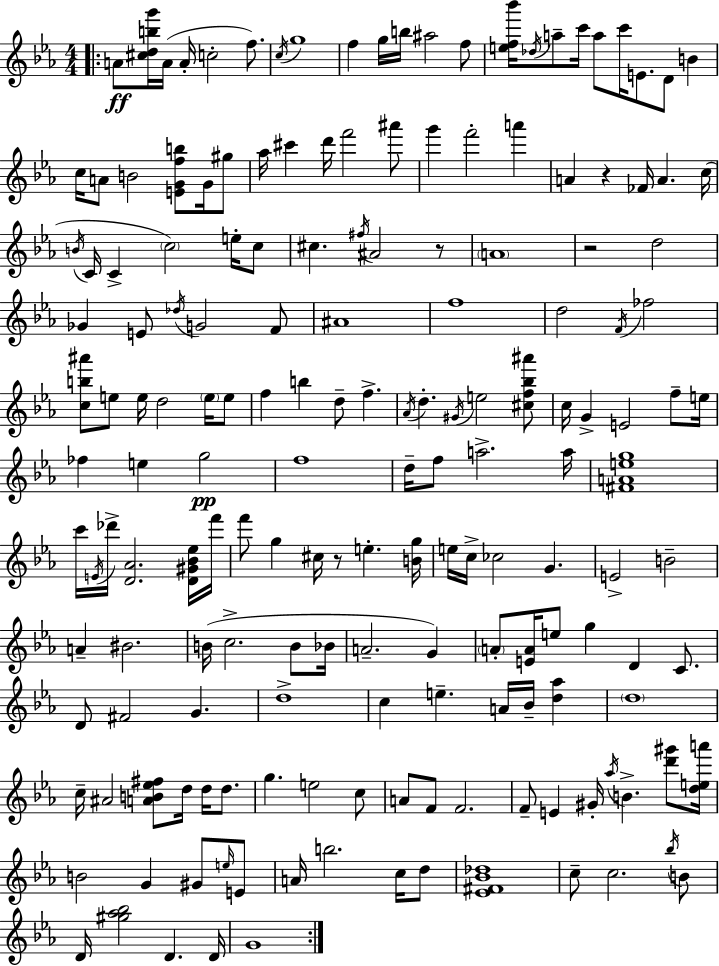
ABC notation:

X:1
T:
M:4/4
L:1/8
K:Cm
|: !ff!=A [^cd=bg']/2 (=A/2 .=A/2 .=c4 f3/2) | {/c/2} g8 | f2 g/2 =b/2 ^a4 f | [=efb']/2 {/_d/2} !tenuto!=a c'/2 =a c'/2 =E3/2 =D =B2 |
c/2 =A =B4 [=EGf=b] G/2 ^g | a/2 ^c'2 d'/2 f'4 ^a' | g'2 .f'4 =a'2 | =A2 z2 _F/2 =A3 (c/2 |
{/=B/2} C/2 !accent!C2 c4) .=e/2 c | ^c3 {/^f/2} ^A4 z | =A8 | z4 d4 |
_G2 =E {/_d/2} =G4 F | ^A8 | f8 | d4 {/F/2} _f4 |
[c=b^a'] =e =e/2 d4 =e/2 =e | f2 =b2 !tenuto!d !accent!f3 | {/A/2} .d3 {/^G/2} =e4 [^cfb^a'] | c/2 !accent!G2 =E4 !tenuto!f =e/2 |
_f2 =e2 !pp!g4 | f8 | !tenuto!d/2 f !accent!=a6 =a/2 | [^F=A=eg]8 |
c'/2 {/=E/2} !accent!_d'/2 [=DA]6 [=D^GB_e]/2 f'/2 | f' g2 ^c/2 z .=e3 [=Bg]/2 | =e/2 !accent!c/2 _c4 G3 | !accent!=E4 !tenuto!=B4 |
!tenuto!=A2 ^B6 | (=B/2 !accent!c6 =B _B/2 | !tenuto!=A6 G2) | .=A [=E=A]/2 =e g2 D2 C3/2 |
D ^F4 G3 | !accent!d8 | c2 !tenuto!=e3 =A/2 !tenuto!B/2 [d_a]2 | d8 |
!tenuto!c/2 ^A4 [=A=Be^f] d/2 d/2 d3/2 | g3 =e4 c | =A F F6 | !tenuto!F =E2 .^G/2 {/a/2} !accent!=B3 [d'^g'] [d=e=a']/2 |
=B4 G2 ^G {=e/2} =E | =A/2 =b6 c/2 d | [E^FB_d]8 | !tenuto!c c6 {/b/2} =B |
D/2 [^gab]4 D3 D/2 | G8 :|